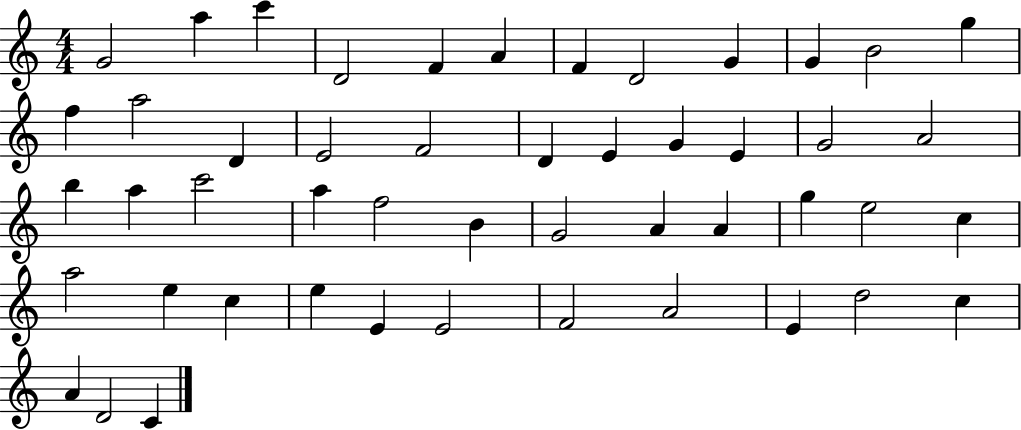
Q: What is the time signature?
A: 4/4